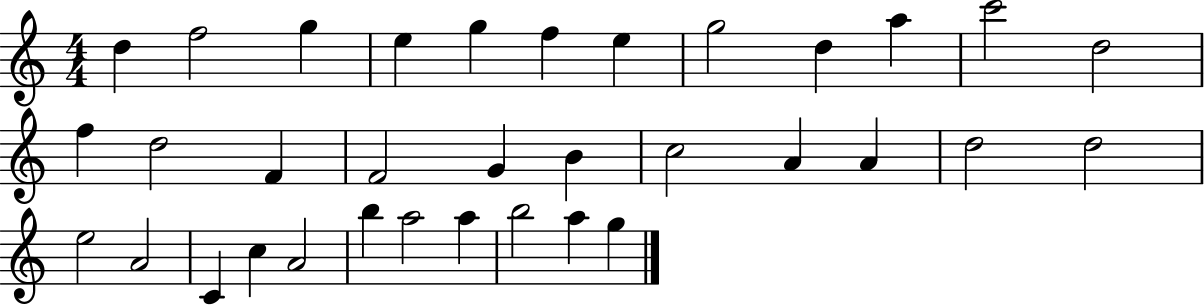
X:1
T:
M:4/4
L:1/8
K:C
d2 f4 g2 | e2 g2 f2 e2 | g4 d2 a2 | c'4 d4 |
f2 d4 F2 | F4 G2 B2 | c4 A2 A2 | d4 d4 |
e4 A4 | C2 c2 A4 | b2 a4 a2 | b4 a2 g2 |]